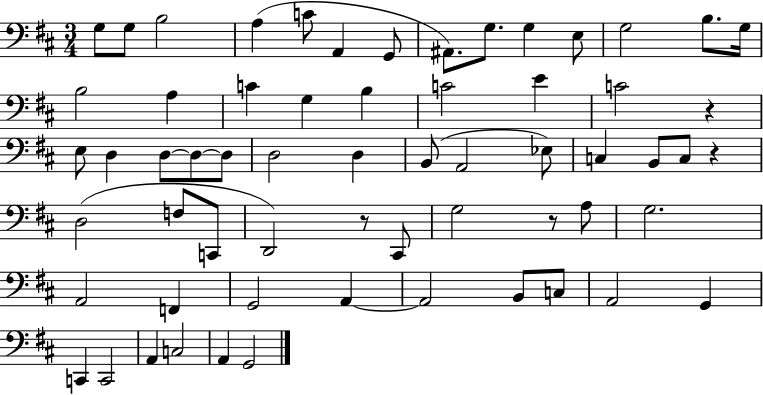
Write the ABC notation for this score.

X:1
T:
M:3/4
L:1/8
K:D clef=bass
G, G, B,4 | (A,2 =C A,,2 G,, | ^A,,3/2) G,3/2 G,2 E, | G,4 B,3/2 G,/2 |
B,4 A,2 | =C2 G,2 B,2 | =C4 E2 | =C4 z2 |
E, D,2 D,- D,- D, | D,4 D,2 | (B,, A,,4 _E,) | =C,2 B,, =C, z2 |
(D,4 =F, =C,, | D,,4) z C,, | G,4 z A, | G,6 |
A,,4 =F,,2 | G,,4 A,,2- | A,,4 B,, =C, | A,,4 G,,2 |
=C,,2 =C,,4 | A,,2 =C,4 | A,,2 G,,4 |]